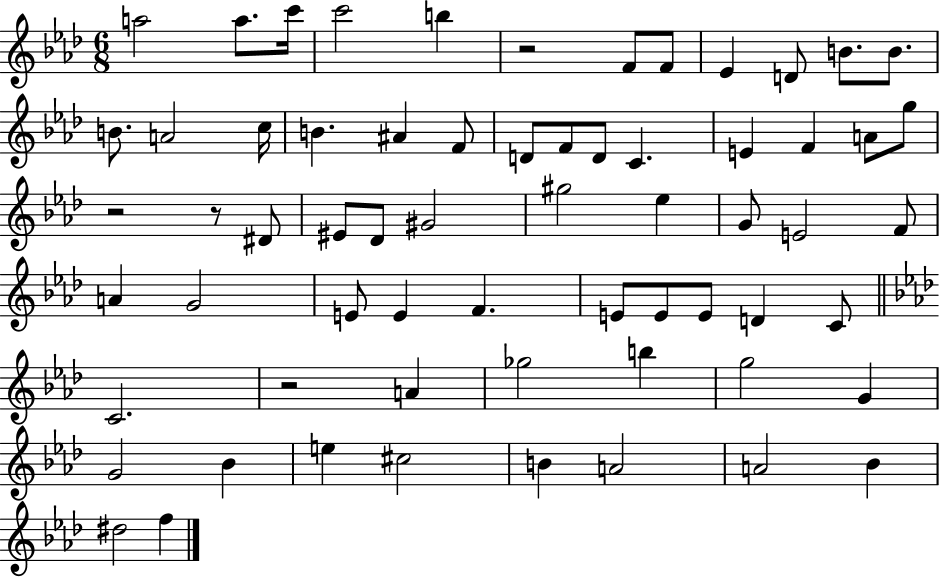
X:1
T:
M:6/8
L:1/8
K:Ab
=a4 =a3/2 c'/2 | c'4 =b2 | z4 F F | E2 =D =B3/2 =B3/2 |
=B3/2 =A4 c/2 | =B3 ^A2 F | =D F =D C3 | =E2 F2 =A g |
z4 z ^D | ^E D ^G4 | ^g4 e2 | G =E4 F |
=A2 G4 | =E =E2 F3 | =E =E =E =D2 C ||
K:Ab
C6 | z4 =A2 | _g4 =b2 | g4 G2 |
G4 B2 | =e2 ^c4 | =B2 =A4 | =A4 B2 |
^d4 f2 |]